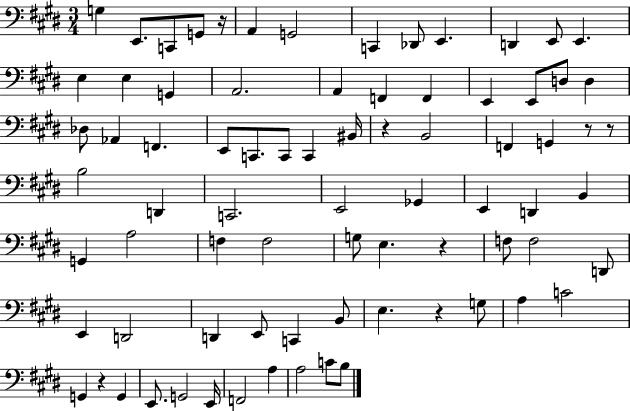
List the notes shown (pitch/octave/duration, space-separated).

G3/q E2/e. C2/e G2/e R/s A2/q G2/h C2/q Db2/e E2/q. D2/q E2/e E2/q. E3/q E3/q G2/q A2/h. A2/q F2/q F2/q E2/q E2/e D3/e D3/q Db3/e Ab2/q F2/q. E2/e C2/e. C2/e C2/q B#2/s R/q B2/h F2/q G2/q R/e R/e B3/h D2/q C2/h. E2/h Gb2/q E2/q D2/q B2/q G2/q A3/h F3/q F3/h G3/e E3/q. R/q F3/e F3/h D2/e E2/q D2/h D2/q E2/e C2/q B2/e E3/q. R/q G3/e A3/q C4/h G2/q R/q G2/q E2/e. G2/h E2/s F2/h A3/q A3/h C4/e B3/e